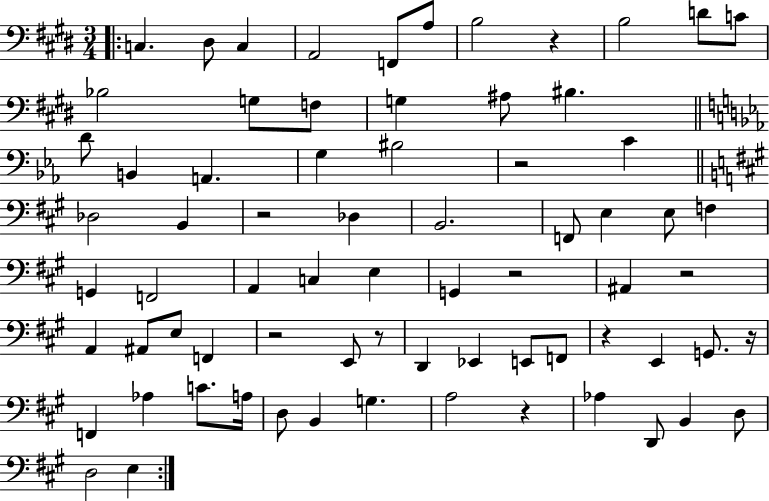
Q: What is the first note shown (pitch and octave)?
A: C3